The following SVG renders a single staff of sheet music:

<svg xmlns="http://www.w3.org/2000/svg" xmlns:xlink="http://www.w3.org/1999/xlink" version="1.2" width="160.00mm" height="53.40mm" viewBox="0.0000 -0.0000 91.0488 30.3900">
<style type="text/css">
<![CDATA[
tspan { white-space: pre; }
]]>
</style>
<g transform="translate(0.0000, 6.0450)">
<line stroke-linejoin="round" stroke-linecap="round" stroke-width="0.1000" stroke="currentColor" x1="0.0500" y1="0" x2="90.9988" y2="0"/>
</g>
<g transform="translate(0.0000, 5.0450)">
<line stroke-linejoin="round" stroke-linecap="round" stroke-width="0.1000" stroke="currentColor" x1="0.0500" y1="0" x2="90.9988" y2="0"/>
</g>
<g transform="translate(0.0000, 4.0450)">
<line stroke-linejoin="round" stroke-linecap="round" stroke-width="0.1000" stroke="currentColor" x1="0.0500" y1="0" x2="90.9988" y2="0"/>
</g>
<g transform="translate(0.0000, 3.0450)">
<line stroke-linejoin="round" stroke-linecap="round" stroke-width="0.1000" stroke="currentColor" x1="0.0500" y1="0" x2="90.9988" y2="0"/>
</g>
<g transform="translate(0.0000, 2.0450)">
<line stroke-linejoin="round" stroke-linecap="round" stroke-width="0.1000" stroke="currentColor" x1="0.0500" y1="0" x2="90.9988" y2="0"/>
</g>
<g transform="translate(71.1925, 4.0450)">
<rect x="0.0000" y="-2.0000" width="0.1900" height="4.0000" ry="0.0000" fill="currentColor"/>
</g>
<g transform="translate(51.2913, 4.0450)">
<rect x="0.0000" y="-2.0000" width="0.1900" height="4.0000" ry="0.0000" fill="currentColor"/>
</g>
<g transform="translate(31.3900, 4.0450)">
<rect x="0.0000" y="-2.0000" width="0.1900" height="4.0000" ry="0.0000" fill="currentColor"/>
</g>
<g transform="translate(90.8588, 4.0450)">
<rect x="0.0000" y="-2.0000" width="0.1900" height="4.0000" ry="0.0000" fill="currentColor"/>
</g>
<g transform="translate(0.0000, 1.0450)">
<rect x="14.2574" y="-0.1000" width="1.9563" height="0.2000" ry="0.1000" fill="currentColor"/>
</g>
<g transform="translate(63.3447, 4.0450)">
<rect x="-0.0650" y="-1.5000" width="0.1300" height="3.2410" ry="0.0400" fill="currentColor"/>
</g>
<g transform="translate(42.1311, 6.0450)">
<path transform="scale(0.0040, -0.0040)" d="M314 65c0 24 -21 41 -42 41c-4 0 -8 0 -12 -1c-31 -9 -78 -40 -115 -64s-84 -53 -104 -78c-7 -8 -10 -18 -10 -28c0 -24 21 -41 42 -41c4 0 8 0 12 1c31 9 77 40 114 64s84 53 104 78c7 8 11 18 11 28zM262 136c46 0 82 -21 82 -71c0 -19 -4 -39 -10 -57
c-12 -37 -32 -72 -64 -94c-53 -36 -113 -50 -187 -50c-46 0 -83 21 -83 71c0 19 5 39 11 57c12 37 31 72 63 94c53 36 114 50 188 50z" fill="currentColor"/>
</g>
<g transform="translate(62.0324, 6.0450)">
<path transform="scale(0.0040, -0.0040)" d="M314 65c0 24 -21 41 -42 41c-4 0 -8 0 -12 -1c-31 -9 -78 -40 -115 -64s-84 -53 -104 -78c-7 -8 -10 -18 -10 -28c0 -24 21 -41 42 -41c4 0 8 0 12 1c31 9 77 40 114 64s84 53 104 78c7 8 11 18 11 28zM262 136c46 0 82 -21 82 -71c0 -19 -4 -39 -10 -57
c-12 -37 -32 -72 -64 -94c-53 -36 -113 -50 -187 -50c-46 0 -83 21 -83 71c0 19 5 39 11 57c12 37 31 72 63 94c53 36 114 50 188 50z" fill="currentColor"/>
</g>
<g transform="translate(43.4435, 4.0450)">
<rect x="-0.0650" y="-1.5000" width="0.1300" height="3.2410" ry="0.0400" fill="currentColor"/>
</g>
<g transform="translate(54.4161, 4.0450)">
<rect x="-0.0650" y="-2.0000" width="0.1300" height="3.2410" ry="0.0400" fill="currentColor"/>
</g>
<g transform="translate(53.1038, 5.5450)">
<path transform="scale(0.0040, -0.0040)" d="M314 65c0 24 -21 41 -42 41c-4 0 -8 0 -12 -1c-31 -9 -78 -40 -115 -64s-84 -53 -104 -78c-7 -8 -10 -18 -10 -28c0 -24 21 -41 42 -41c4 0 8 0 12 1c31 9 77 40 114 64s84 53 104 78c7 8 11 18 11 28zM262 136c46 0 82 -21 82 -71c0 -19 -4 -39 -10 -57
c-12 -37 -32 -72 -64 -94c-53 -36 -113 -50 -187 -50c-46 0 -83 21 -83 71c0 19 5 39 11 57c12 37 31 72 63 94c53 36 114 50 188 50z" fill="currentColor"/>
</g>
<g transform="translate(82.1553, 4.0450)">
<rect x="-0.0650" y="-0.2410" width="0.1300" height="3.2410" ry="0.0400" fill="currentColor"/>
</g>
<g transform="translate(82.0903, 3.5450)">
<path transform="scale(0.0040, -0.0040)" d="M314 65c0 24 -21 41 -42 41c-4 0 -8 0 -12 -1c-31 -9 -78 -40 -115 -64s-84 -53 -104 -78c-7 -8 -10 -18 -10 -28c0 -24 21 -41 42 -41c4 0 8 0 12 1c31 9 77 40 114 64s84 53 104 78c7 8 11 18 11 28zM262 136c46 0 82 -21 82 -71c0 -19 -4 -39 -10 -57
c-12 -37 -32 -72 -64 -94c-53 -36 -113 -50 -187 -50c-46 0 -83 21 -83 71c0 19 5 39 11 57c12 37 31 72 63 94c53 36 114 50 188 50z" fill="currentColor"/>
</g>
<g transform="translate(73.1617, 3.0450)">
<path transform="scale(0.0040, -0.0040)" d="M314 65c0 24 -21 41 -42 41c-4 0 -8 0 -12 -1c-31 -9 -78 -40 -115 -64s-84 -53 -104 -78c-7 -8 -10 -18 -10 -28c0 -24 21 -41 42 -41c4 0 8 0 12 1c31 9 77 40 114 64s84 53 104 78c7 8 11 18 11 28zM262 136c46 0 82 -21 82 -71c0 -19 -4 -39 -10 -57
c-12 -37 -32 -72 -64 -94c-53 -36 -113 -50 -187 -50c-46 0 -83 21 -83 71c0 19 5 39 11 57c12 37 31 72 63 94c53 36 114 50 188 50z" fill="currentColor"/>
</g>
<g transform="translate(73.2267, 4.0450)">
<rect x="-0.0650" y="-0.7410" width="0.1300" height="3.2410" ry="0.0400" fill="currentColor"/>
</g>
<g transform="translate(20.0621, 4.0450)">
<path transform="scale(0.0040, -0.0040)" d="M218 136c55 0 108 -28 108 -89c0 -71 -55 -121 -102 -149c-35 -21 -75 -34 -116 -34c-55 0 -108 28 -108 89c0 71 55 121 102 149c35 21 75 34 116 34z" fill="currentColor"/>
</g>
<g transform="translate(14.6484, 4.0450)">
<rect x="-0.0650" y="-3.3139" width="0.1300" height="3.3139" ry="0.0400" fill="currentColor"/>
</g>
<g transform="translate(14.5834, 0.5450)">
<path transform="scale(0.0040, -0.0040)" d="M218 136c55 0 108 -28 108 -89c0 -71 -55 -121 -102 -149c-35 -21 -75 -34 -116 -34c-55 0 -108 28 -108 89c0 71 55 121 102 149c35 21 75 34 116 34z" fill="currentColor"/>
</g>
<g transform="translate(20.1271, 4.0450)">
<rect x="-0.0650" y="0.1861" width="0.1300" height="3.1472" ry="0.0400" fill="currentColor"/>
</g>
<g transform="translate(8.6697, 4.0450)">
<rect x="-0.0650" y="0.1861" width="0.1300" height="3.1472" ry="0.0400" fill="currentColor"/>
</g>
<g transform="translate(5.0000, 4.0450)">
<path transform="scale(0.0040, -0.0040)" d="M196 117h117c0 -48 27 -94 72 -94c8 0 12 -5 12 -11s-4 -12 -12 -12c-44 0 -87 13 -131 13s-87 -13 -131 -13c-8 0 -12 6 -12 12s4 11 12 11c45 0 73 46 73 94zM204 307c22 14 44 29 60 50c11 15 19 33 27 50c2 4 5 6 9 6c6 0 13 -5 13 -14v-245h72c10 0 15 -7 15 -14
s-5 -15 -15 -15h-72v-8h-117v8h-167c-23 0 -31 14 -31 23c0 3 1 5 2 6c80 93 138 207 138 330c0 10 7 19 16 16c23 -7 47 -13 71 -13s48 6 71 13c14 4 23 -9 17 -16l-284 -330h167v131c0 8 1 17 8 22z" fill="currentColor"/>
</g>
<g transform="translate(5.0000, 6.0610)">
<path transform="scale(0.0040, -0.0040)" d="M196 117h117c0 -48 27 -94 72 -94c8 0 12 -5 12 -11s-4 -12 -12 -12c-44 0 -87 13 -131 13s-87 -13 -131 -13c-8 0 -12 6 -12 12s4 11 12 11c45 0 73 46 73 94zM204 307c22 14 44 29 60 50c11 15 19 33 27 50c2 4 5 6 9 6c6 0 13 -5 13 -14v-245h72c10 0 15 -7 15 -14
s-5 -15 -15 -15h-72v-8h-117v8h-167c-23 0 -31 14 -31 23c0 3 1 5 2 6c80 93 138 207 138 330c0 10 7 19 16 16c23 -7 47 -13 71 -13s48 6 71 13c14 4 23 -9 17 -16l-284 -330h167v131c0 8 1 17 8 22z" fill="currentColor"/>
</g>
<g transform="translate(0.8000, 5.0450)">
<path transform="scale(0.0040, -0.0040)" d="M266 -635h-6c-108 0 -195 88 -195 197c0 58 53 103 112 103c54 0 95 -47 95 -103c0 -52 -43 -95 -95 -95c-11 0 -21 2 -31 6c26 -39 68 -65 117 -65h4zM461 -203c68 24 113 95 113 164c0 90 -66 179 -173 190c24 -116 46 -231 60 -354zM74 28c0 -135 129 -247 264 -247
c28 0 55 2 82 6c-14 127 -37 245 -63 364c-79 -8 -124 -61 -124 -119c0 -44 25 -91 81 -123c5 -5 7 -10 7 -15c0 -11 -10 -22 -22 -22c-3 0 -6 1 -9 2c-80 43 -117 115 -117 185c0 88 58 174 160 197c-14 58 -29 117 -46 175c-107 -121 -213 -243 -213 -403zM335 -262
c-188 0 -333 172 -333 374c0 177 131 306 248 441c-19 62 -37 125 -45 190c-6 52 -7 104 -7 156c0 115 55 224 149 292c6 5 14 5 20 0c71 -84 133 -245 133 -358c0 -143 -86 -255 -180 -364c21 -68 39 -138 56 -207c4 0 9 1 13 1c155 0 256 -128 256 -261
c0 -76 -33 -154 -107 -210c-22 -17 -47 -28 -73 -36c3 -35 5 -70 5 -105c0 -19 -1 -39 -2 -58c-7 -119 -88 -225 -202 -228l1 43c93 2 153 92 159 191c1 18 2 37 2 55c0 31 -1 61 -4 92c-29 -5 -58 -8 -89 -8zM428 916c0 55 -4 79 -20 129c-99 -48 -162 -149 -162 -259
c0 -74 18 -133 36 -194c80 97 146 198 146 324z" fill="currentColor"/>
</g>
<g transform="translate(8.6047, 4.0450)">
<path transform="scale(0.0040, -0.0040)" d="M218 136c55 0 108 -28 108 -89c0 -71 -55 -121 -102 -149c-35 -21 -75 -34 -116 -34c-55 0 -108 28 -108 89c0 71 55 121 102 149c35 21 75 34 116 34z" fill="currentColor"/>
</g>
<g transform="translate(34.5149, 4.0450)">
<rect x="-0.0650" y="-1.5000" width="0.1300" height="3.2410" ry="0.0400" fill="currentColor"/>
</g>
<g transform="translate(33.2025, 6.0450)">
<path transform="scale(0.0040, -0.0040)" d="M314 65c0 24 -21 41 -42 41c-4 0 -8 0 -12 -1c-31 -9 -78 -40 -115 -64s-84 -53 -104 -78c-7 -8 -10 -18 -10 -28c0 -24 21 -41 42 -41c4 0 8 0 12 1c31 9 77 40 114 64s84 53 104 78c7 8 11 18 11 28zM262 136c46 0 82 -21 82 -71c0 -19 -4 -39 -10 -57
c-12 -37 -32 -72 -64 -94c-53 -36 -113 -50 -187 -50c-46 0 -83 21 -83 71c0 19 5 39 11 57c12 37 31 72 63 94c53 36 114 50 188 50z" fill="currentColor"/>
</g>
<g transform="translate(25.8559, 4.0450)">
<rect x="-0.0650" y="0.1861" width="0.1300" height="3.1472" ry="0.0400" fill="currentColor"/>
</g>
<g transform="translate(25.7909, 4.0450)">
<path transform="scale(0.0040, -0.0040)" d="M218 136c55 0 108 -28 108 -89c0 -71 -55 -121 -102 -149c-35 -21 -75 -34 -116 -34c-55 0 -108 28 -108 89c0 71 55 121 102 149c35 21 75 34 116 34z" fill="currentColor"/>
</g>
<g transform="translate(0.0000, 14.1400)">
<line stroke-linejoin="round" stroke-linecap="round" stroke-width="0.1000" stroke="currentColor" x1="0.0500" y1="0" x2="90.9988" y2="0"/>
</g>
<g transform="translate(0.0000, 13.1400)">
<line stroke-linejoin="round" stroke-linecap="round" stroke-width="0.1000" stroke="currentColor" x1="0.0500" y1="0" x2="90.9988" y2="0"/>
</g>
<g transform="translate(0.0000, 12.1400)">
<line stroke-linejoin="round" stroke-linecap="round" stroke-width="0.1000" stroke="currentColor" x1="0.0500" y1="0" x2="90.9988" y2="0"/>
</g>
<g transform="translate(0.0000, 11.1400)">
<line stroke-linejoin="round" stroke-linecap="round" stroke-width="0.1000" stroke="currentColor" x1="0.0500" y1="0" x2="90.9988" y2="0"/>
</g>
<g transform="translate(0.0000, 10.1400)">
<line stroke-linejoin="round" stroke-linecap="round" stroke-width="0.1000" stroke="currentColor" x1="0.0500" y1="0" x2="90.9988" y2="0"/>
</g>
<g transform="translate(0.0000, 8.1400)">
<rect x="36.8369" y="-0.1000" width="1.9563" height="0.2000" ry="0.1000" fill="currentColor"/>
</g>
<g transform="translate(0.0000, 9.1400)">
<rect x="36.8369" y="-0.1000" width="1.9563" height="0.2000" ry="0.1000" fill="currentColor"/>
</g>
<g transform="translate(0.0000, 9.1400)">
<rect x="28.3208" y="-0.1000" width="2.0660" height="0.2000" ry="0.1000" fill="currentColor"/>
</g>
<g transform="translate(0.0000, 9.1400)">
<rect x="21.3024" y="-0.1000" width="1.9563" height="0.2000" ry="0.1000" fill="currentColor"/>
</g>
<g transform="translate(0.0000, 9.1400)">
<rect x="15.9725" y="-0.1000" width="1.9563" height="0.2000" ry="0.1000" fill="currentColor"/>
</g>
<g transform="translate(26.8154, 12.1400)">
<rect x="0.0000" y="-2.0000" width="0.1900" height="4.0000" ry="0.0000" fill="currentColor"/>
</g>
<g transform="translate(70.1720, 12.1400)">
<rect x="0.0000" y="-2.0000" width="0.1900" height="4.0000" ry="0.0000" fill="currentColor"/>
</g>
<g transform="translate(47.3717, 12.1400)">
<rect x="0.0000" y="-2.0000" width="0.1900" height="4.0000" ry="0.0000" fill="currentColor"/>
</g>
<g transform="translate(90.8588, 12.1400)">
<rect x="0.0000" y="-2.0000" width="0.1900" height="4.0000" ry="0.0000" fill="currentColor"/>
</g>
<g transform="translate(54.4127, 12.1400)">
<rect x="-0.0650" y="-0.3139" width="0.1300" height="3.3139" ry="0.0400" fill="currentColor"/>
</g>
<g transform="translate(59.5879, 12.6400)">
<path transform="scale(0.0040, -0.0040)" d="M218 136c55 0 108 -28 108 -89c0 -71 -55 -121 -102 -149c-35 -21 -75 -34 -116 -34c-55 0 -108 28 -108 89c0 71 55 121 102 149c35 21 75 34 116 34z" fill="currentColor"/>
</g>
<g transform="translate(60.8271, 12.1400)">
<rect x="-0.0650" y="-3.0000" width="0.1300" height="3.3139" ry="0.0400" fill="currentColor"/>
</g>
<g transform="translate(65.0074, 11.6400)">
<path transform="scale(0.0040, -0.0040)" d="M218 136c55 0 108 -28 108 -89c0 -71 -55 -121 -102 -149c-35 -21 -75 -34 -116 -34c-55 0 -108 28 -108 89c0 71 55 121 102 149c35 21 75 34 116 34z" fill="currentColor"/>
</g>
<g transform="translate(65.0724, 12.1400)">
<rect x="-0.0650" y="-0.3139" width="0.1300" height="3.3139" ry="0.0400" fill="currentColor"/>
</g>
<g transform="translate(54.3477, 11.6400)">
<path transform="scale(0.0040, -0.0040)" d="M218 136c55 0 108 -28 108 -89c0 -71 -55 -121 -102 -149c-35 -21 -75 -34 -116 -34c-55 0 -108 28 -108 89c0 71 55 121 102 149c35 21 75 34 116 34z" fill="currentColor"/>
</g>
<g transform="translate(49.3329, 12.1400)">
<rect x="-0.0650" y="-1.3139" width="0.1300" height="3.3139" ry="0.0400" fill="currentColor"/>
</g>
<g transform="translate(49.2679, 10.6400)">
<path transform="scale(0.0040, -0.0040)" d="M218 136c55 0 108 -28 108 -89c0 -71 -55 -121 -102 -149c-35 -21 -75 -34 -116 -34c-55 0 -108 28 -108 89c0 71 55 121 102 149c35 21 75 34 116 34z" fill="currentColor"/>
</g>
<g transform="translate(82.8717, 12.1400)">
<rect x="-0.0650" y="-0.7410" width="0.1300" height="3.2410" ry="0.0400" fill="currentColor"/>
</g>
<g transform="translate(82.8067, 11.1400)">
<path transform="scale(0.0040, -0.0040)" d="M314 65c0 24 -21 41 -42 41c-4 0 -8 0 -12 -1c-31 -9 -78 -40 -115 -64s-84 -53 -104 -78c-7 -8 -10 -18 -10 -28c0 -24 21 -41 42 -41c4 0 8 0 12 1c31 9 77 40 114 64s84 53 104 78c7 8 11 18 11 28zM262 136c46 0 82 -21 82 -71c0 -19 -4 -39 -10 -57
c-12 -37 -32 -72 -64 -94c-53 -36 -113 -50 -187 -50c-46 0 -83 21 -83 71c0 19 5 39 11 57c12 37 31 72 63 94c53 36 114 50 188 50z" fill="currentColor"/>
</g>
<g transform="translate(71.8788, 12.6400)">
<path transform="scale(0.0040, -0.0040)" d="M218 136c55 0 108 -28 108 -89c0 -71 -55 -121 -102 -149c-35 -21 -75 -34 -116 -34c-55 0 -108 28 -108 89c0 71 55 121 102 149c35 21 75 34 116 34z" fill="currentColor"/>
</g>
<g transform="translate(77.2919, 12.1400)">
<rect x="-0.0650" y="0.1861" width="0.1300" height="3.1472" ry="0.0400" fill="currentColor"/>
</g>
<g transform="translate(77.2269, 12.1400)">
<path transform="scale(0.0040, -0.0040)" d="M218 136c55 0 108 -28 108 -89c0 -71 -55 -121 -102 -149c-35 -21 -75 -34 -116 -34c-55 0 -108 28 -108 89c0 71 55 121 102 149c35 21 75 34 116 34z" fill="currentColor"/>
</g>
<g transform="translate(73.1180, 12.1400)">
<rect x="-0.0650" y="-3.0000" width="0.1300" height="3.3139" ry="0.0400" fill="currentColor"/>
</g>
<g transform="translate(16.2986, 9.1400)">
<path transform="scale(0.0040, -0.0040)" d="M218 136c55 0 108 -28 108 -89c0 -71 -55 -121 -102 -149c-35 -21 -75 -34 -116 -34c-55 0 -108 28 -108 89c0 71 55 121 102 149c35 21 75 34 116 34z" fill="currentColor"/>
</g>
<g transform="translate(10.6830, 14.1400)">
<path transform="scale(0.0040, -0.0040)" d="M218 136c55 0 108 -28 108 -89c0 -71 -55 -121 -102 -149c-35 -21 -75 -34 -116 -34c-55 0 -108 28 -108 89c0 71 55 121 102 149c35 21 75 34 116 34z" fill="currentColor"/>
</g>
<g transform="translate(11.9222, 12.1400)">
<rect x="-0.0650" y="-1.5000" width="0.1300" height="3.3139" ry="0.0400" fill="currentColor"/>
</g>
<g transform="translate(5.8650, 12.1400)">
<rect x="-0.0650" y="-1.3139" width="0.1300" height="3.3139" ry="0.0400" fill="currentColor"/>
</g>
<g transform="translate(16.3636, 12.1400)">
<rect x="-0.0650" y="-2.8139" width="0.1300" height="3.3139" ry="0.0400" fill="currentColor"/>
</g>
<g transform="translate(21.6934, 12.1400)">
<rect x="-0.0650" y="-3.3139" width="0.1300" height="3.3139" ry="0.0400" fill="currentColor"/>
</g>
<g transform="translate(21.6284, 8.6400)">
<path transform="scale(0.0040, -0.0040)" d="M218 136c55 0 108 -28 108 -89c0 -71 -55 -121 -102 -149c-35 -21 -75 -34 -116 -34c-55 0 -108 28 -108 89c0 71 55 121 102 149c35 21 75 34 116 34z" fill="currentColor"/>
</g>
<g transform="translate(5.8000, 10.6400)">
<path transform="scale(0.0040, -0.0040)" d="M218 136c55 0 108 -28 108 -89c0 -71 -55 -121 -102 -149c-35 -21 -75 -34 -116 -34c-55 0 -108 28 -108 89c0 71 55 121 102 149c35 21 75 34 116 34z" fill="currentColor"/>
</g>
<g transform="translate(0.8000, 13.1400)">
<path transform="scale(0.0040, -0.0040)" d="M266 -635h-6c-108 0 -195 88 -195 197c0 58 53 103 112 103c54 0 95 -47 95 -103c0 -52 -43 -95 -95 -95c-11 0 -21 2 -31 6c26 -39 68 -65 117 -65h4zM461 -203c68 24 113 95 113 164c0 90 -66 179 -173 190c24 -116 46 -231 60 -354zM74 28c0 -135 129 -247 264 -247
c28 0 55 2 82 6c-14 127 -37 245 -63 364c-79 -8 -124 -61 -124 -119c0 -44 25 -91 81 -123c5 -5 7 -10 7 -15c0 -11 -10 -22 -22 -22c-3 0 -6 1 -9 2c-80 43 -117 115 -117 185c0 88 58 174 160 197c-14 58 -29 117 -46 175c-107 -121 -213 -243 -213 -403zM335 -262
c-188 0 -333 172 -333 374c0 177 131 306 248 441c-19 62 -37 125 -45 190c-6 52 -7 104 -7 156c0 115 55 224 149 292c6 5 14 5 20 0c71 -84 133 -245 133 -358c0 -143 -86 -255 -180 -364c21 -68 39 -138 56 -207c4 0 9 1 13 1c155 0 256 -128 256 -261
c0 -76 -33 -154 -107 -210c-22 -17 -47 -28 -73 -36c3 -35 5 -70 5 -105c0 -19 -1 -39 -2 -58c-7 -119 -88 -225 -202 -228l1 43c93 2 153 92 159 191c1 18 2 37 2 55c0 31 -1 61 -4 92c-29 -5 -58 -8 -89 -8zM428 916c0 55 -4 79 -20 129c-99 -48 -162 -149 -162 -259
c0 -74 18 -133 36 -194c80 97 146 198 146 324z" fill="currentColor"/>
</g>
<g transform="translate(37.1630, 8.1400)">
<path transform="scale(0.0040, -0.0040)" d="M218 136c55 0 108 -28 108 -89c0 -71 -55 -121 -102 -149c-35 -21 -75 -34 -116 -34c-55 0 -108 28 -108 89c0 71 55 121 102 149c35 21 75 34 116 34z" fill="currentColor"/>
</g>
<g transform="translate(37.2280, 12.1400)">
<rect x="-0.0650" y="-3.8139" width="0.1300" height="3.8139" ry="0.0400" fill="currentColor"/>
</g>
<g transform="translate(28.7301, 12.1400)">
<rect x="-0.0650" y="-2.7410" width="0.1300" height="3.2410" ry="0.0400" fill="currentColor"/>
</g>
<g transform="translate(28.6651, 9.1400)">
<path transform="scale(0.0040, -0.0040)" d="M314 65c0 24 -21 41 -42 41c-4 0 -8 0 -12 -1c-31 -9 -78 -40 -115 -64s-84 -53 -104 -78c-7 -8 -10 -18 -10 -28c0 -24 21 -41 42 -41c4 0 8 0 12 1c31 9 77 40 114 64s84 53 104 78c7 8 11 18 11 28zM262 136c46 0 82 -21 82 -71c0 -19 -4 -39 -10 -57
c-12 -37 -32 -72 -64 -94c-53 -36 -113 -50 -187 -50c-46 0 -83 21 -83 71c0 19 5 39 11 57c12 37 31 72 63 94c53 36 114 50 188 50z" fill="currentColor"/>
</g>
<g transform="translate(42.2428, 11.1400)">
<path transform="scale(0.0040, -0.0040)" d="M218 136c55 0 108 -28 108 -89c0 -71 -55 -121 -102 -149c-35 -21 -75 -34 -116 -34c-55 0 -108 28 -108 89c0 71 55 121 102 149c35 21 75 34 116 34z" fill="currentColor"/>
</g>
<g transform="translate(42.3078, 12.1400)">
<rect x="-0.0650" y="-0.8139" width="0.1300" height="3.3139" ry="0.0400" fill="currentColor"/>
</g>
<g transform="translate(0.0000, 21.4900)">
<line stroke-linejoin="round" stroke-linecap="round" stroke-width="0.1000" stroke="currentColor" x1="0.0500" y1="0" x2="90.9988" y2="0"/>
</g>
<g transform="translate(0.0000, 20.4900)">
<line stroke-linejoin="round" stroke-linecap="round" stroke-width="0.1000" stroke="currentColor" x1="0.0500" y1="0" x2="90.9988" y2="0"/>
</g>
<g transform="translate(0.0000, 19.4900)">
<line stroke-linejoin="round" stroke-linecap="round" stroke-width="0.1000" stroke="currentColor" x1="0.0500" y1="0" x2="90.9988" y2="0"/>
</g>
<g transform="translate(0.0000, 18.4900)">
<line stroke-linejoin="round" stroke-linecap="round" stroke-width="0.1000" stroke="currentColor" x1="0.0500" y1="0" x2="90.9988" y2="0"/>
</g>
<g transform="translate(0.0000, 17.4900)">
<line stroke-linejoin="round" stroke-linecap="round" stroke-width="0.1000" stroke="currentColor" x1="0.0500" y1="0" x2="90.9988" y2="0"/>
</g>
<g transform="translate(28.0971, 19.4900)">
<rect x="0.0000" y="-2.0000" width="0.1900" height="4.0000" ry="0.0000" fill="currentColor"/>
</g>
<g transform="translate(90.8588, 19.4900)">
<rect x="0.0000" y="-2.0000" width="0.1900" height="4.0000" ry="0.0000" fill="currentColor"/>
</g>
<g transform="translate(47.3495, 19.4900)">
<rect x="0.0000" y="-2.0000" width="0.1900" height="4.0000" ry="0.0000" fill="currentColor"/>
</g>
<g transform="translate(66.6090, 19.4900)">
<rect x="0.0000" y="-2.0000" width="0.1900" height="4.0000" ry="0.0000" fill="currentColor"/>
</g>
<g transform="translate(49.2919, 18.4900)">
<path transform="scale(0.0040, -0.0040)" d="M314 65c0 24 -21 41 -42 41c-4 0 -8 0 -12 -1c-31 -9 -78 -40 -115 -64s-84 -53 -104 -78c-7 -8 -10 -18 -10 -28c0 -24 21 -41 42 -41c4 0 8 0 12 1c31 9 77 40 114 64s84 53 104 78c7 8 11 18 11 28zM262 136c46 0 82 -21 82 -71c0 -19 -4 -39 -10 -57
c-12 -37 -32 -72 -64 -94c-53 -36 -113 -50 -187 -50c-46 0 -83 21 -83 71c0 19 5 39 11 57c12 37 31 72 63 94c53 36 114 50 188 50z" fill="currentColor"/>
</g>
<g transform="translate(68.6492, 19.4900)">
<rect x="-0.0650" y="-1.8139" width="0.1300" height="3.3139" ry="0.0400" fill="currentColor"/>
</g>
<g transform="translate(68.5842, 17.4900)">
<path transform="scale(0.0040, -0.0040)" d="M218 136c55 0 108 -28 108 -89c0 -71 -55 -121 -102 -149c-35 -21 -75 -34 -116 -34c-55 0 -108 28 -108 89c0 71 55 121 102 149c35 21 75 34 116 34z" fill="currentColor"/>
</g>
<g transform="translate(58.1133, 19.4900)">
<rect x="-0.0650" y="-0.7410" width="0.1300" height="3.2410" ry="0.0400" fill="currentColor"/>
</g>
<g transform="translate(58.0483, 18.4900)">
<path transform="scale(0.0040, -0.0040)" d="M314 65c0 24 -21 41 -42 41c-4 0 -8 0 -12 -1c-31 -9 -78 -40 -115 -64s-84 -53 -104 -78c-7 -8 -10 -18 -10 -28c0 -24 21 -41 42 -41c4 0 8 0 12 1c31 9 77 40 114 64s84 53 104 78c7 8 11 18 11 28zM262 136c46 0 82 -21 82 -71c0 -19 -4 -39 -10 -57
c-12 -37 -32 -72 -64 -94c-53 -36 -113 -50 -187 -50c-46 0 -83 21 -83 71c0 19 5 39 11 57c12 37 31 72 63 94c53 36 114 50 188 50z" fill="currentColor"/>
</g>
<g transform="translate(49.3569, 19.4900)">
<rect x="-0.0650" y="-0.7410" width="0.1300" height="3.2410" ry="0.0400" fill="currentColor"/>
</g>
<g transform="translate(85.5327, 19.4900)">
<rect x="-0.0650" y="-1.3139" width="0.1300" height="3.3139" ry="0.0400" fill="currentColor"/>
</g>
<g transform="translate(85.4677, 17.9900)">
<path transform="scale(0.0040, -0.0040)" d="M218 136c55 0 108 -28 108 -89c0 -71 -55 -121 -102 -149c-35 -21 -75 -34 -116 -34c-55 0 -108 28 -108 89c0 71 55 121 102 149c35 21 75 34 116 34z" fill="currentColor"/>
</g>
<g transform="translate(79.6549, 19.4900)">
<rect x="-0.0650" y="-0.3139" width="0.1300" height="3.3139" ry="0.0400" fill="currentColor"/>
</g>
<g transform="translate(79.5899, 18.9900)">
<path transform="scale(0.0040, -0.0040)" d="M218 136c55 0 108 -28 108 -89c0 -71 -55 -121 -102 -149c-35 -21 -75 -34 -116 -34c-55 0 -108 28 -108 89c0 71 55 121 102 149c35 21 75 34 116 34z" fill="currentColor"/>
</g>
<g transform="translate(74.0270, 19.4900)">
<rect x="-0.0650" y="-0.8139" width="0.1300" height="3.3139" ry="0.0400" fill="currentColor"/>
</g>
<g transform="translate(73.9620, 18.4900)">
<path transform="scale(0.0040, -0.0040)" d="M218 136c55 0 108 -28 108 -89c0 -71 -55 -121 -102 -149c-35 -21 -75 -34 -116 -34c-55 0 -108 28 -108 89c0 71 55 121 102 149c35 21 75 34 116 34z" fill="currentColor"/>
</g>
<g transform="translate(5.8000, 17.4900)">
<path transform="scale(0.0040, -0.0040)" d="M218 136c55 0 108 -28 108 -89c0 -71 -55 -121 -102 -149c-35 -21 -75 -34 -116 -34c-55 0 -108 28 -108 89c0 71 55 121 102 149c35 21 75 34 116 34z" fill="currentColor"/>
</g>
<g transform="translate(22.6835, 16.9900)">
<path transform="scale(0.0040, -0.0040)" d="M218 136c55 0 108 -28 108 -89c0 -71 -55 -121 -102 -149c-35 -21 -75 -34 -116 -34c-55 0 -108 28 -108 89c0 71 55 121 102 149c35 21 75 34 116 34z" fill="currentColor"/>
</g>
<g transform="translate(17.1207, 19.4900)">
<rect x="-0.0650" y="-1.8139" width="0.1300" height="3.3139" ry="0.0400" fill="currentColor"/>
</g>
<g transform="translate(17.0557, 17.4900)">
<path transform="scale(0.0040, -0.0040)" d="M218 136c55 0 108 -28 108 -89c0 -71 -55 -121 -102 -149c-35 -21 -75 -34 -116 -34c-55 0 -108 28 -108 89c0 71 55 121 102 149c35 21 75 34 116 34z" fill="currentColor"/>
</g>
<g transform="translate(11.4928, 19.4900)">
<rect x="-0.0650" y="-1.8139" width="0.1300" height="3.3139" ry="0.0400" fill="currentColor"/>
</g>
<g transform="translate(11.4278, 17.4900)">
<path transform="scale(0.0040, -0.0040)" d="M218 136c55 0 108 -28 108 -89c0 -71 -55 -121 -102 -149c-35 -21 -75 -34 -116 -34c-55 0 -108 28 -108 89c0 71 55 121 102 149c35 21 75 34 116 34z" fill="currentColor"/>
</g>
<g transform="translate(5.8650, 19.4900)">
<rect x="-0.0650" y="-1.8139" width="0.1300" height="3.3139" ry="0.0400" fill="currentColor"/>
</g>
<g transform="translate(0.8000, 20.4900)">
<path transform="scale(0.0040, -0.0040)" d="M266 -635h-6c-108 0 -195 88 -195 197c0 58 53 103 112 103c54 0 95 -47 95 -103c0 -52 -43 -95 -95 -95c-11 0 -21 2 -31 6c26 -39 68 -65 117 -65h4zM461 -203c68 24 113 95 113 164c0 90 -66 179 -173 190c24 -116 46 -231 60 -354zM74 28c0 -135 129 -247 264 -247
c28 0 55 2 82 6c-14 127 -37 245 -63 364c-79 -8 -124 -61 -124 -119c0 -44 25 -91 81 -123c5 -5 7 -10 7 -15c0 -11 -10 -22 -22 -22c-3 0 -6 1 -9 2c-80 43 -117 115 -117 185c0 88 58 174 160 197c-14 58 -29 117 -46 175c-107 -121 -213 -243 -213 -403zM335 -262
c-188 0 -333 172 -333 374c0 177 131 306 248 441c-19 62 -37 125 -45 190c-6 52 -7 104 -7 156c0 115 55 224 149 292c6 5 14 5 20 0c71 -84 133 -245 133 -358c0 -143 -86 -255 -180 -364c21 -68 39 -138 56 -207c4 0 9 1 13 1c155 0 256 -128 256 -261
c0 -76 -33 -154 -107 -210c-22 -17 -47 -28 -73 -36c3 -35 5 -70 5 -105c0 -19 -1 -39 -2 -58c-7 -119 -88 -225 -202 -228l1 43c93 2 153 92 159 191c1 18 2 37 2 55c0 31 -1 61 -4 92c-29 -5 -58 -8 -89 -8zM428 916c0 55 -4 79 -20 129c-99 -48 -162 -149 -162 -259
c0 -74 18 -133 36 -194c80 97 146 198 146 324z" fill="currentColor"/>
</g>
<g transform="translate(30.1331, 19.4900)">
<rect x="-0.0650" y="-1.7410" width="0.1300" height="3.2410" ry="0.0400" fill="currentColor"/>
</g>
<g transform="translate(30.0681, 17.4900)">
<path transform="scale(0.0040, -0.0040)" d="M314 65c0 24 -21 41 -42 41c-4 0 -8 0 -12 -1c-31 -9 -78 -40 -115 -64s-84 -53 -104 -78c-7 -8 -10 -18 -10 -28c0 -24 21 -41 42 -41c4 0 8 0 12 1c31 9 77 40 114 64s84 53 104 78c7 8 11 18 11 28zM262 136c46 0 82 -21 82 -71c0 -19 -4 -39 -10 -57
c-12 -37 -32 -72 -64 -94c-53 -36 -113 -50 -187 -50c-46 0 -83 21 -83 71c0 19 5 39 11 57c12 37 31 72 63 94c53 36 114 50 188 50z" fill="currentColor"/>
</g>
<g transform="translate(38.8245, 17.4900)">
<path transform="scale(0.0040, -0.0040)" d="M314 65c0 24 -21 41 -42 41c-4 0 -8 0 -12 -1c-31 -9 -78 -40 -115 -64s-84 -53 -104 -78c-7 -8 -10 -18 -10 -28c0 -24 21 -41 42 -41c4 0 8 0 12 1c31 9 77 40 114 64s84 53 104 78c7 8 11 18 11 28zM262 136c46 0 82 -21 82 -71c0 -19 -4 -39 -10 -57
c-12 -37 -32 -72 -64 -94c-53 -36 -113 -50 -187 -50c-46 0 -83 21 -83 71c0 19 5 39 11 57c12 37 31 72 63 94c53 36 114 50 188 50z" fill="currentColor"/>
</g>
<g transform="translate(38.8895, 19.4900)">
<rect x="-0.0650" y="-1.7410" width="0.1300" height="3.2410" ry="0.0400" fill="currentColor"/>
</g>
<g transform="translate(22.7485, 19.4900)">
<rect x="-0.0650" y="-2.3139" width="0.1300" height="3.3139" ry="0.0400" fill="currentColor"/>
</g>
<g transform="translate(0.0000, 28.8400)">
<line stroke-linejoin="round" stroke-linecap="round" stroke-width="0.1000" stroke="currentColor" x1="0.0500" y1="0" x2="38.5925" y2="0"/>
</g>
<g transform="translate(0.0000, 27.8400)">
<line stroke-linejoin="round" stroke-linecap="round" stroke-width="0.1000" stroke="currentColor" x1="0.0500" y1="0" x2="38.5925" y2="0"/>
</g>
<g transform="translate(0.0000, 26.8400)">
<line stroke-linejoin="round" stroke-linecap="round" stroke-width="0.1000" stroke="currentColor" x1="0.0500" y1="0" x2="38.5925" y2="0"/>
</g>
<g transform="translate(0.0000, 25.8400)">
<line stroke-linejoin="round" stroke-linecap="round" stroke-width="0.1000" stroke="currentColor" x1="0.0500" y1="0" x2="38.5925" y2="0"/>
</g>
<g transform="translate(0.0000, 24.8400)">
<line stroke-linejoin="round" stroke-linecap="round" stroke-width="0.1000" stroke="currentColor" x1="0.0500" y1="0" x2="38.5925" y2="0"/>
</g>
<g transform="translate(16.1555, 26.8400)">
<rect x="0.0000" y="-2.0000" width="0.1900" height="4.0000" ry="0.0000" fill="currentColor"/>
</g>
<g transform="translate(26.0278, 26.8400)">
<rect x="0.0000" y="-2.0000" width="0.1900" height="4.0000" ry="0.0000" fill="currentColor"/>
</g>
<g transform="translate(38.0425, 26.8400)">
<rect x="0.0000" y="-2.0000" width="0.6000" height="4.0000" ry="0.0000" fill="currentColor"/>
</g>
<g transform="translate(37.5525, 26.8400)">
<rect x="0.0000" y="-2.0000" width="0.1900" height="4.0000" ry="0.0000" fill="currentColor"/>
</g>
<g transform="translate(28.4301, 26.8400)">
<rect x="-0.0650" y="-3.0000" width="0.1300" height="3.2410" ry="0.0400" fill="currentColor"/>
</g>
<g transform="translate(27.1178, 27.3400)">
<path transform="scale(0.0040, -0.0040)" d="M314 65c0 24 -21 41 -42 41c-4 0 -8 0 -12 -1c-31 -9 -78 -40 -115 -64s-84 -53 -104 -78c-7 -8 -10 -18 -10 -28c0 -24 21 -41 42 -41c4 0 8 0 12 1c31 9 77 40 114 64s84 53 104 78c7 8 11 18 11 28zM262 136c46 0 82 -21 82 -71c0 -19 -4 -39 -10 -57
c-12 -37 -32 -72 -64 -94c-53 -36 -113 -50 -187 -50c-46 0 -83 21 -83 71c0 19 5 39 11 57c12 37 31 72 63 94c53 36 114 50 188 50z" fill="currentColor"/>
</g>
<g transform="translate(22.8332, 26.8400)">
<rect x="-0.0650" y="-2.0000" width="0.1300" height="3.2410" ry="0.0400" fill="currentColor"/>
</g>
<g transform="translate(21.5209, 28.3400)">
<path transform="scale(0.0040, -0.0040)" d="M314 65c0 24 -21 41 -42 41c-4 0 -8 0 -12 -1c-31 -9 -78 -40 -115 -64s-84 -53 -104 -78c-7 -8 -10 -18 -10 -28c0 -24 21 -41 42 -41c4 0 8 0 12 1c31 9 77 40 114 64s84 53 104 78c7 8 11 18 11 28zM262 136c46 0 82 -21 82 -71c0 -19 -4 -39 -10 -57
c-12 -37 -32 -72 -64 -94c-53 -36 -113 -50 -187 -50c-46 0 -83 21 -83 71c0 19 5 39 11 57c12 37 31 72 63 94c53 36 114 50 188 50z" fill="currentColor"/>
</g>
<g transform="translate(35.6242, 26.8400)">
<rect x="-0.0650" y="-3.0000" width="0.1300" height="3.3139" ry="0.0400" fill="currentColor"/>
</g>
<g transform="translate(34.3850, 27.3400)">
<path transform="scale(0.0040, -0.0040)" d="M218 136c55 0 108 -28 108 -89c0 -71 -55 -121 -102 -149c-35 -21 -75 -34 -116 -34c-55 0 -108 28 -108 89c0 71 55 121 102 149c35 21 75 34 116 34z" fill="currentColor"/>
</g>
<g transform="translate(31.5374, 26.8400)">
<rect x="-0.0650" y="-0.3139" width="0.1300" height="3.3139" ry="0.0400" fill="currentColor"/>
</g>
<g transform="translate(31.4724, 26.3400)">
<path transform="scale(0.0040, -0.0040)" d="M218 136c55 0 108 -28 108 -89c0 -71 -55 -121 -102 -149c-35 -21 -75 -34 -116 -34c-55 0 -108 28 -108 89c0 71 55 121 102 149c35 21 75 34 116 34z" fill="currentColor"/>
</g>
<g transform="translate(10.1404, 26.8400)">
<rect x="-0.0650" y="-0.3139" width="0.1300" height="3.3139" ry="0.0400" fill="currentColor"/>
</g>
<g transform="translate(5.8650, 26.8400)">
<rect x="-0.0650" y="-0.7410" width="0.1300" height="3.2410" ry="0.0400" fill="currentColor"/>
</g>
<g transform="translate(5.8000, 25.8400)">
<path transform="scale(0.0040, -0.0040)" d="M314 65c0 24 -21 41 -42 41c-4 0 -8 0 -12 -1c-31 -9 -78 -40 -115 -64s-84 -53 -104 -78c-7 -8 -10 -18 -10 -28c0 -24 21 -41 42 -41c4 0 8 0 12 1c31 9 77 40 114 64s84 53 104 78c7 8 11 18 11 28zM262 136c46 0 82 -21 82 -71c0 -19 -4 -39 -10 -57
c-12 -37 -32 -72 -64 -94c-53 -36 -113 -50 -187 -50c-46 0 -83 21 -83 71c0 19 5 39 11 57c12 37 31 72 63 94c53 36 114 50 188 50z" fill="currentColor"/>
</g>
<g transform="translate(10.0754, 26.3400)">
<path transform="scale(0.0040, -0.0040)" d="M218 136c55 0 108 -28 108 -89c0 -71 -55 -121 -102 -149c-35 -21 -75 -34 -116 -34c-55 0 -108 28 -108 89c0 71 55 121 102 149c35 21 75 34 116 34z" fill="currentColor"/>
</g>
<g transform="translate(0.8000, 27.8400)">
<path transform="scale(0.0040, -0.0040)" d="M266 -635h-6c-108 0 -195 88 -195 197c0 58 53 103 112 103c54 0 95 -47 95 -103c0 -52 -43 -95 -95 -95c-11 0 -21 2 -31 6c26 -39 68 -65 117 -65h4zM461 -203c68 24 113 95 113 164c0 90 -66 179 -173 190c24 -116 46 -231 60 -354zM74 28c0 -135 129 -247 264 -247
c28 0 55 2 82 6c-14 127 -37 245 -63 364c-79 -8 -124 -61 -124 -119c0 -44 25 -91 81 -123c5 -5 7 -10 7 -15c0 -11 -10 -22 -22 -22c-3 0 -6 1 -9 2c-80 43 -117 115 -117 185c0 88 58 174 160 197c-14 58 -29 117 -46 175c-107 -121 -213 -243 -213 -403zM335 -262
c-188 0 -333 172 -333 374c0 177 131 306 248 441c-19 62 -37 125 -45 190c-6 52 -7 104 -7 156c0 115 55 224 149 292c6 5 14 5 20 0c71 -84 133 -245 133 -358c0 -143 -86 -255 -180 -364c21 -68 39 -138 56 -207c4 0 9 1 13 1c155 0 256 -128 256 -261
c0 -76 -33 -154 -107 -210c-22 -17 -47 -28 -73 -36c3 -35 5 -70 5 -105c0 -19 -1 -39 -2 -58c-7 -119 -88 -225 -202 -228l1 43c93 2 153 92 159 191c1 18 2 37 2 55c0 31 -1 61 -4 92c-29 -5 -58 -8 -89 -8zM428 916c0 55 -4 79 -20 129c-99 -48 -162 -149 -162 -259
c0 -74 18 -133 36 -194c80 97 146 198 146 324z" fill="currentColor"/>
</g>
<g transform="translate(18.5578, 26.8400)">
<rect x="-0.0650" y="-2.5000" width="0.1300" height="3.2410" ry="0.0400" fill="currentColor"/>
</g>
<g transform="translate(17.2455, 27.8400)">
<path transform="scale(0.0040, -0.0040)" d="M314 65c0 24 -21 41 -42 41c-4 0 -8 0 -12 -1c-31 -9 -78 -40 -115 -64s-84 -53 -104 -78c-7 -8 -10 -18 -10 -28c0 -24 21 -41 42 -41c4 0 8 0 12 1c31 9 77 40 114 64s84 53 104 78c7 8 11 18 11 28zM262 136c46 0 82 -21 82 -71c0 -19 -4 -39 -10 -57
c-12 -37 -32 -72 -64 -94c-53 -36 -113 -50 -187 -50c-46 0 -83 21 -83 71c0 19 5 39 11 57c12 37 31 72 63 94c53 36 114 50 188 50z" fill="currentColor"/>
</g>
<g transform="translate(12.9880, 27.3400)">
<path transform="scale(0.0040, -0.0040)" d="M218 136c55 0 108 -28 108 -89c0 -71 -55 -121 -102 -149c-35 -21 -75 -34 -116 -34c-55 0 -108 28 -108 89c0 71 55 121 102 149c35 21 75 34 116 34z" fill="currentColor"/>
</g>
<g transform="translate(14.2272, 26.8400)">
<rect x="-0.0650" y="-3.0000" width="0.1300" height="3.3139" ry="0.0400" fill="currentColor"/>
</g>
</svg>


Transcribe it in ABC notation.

X:1
T:
M:4/4
L:1/8
K:C
B2 b2 B2 B2 | E4 E4 | F4 E4 | d4 c4 |
e2 E2 a2 b2 | a4 c'2 d2 | e2 c2 A2 c2 | A2 B2 d4 |
f2 f2 f2 g2 | f4 f4 | d4 d4 | f2 d2 c2 e2 |
d4 c2 A2 | G4 F4 | A4 c2 A2 |]